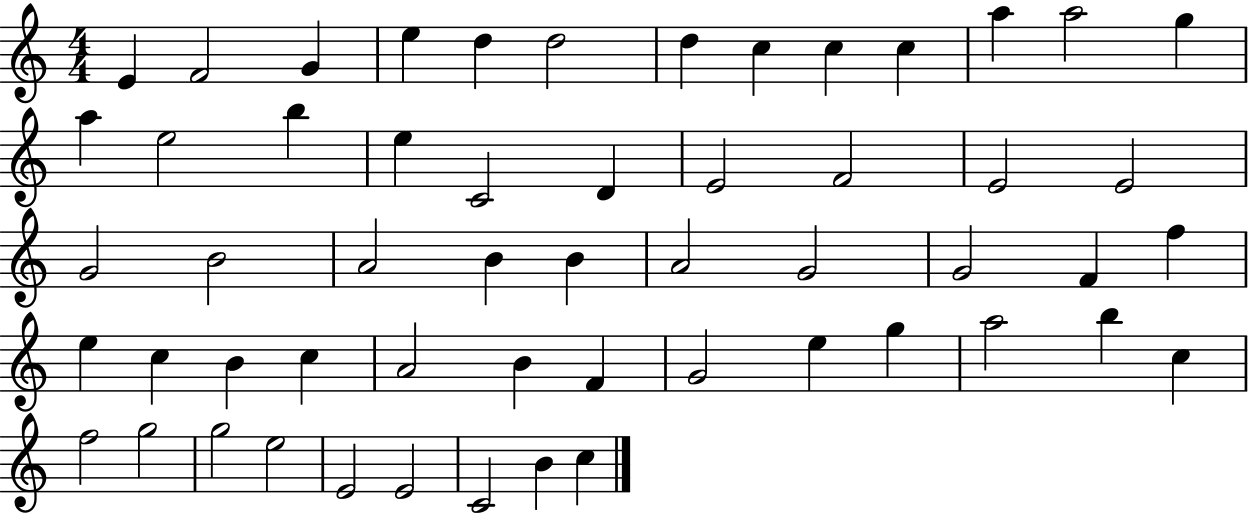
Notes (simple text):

E4/q F4/h G4/q E5/q D5/q D5/h D5/q C5/q C5/q C5/q A5/q A5/h G5/q A5/q E5/h B5/q E5/q C4/h D4/q E4/h F4/h E4/h E4/h G4/h B4/h A4/h B4/q B4/q A4/h G4/h G4/h F4/q F5/q E5/q C5/q B4/q C5/q A4/h B4/q F4/q G4/h E5/q G5/q A5/h B5/q C5/q F5/h G5/h G5/h E5/h E4/h E4/h C4/h B4/q C5/q